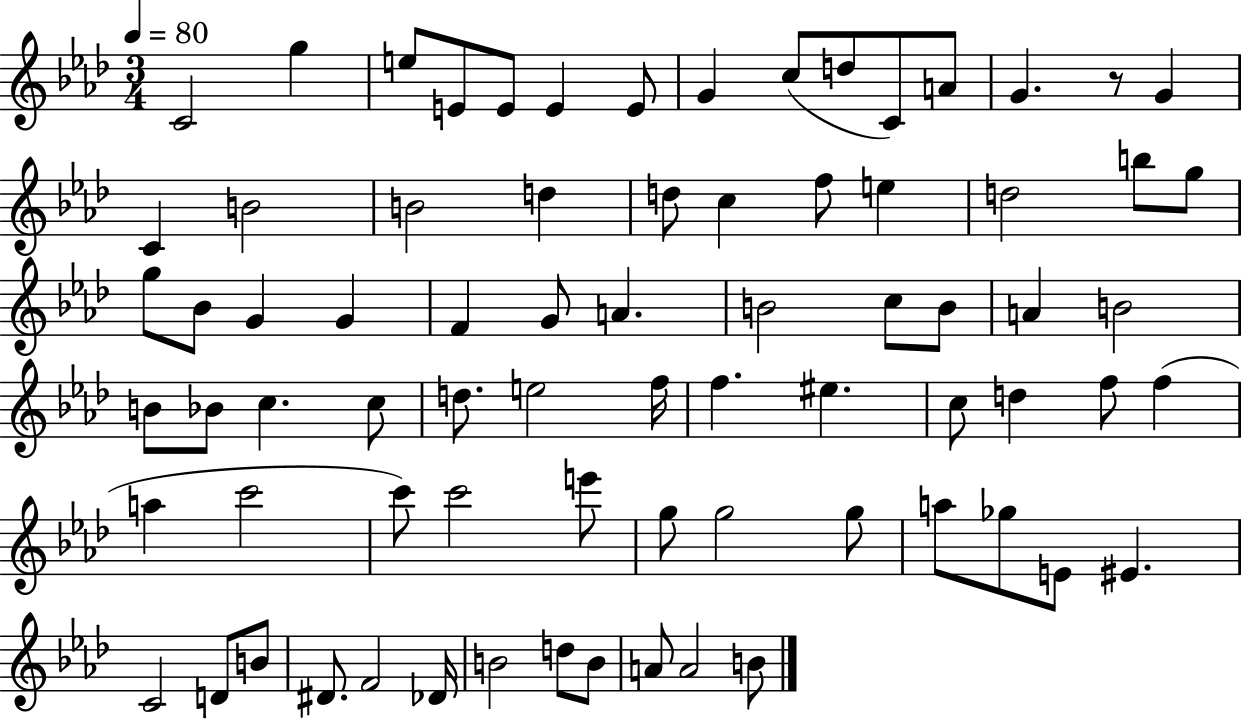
{
  \clef treble
  \numericTimeSignature
  \time 3/4
  \key aes \major
  \tempo 4 = 80
  c'2 g''4 | e''8 e'8 e'8 e'4 e'8 | g'4 c''8( d''8 c'8) a'8 | g'4. r8 g'4 | \break c'4 b'2 | b'2 d''4 | d''8 c''4 f''8 e''4 | d''2 b''8 g''8 | \break g''8 bes'8 g'4 g'4 | f'4 g'8 a'4. | b'2 c''8 b'8 | a'4 b'2 | \break b'8 bes'8 c''4. c''8 | d''8. e''2 f''16 | f''4. eis''4. | c''8 d''4 f''8 f''4( | \break a''4 c'''2 | c'''8) c'''2 e'''8 | g''8 g''2 g''8 | a''8 ges''8 e'8 eis'4. | \break c'2 d'8 b'8 | dis'8. f'2 des'16 | b'2 d''8 b'8 | a'8 a'2 b'8 | \break \bar "|."
}